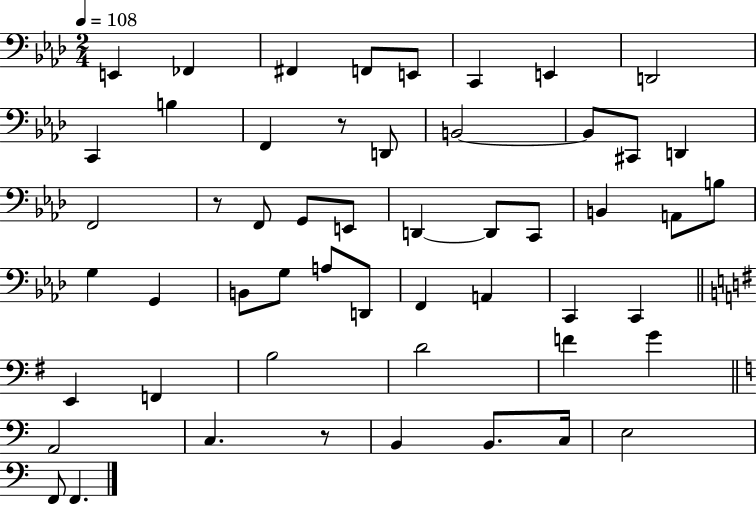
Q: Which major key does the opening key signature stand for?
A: Ab major